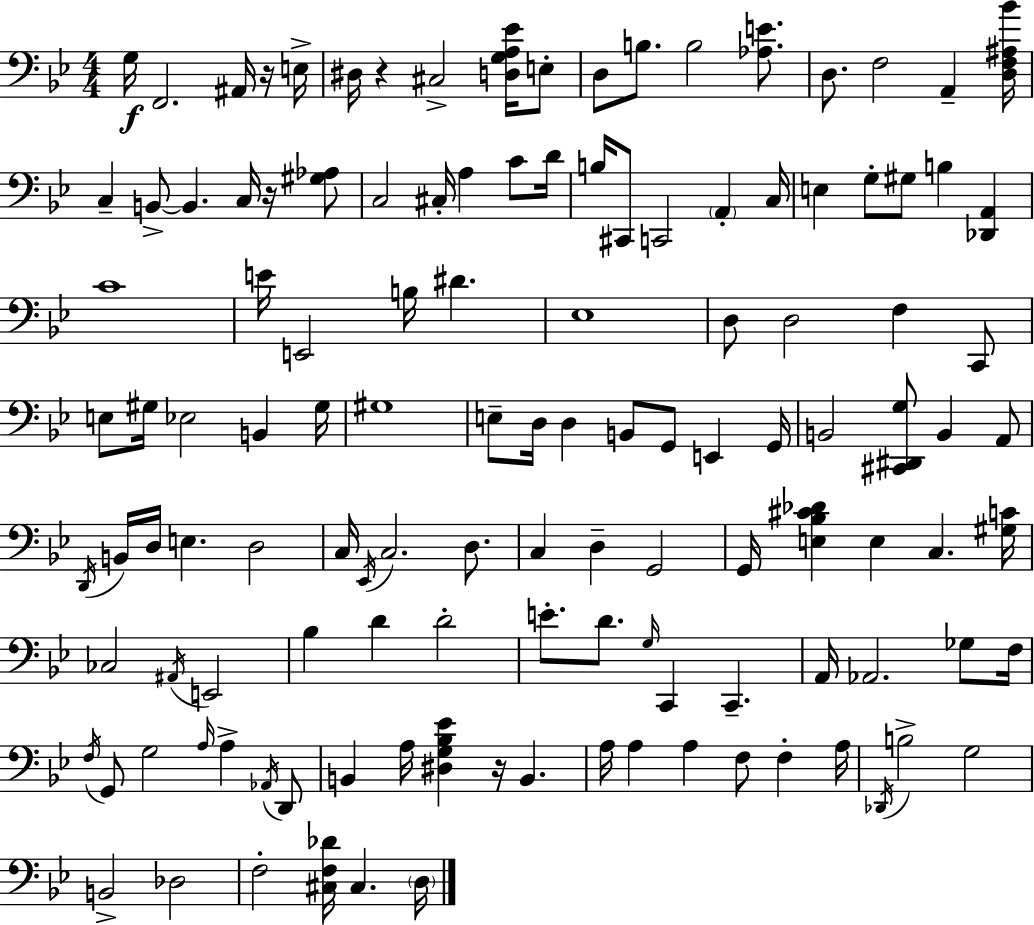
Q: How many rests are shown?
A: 4